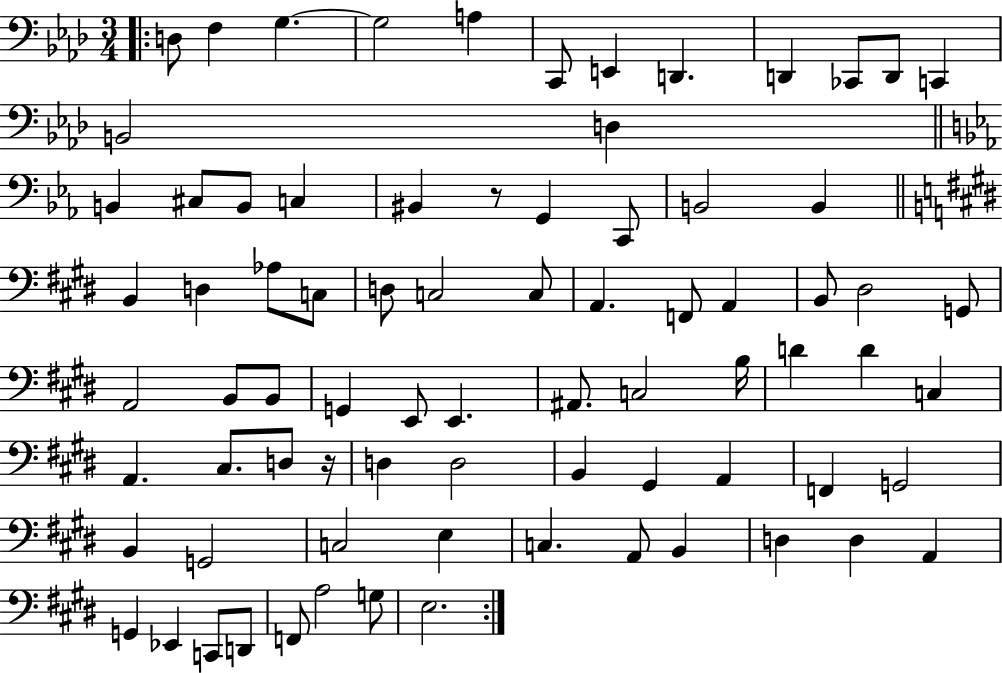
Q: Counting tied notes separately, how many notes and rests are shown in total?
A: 78